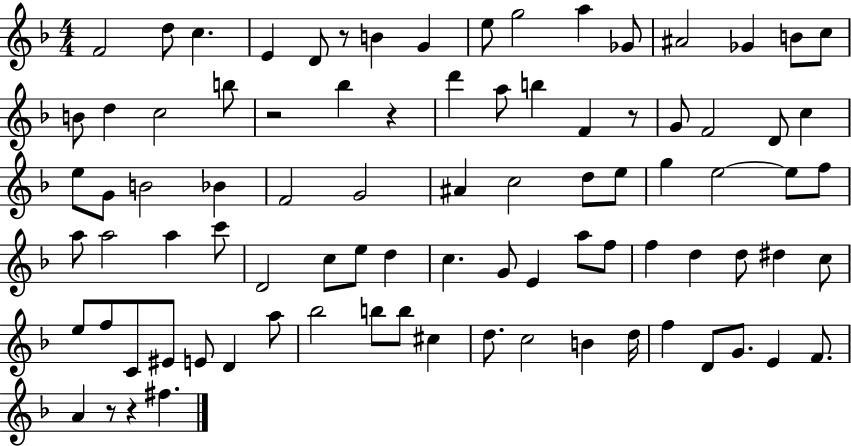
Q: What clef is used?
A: treble